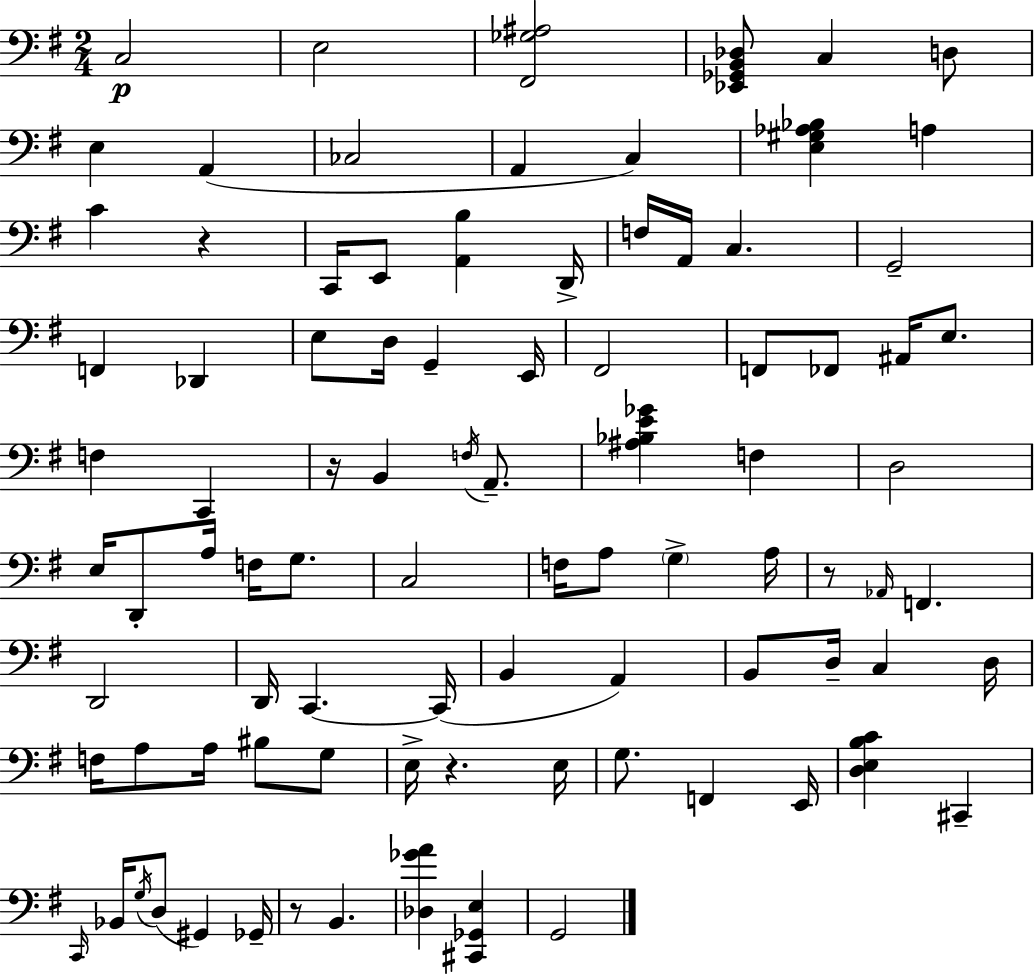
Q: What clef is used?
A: bass